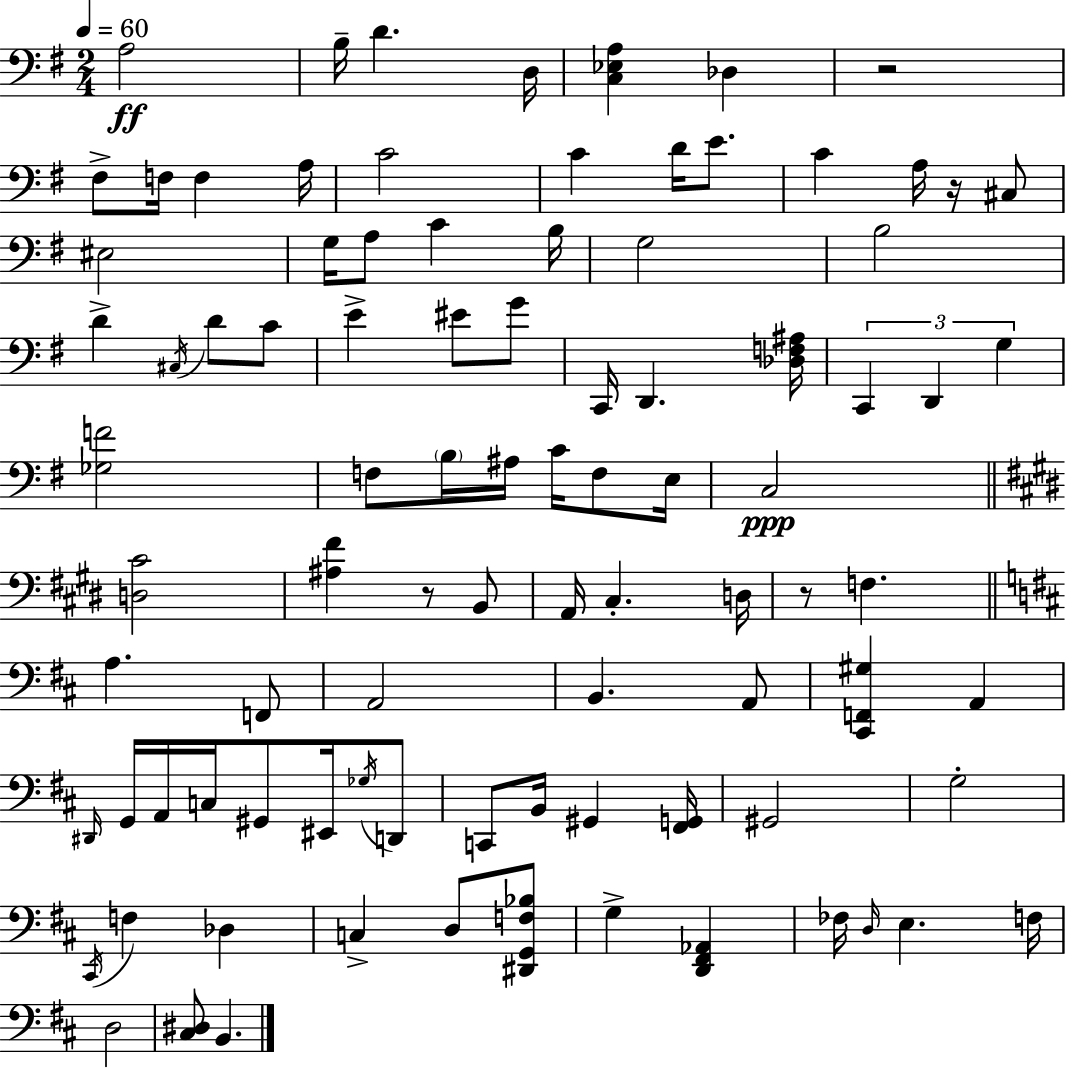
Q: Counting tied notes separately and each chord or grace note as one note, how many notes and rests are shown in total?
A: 92